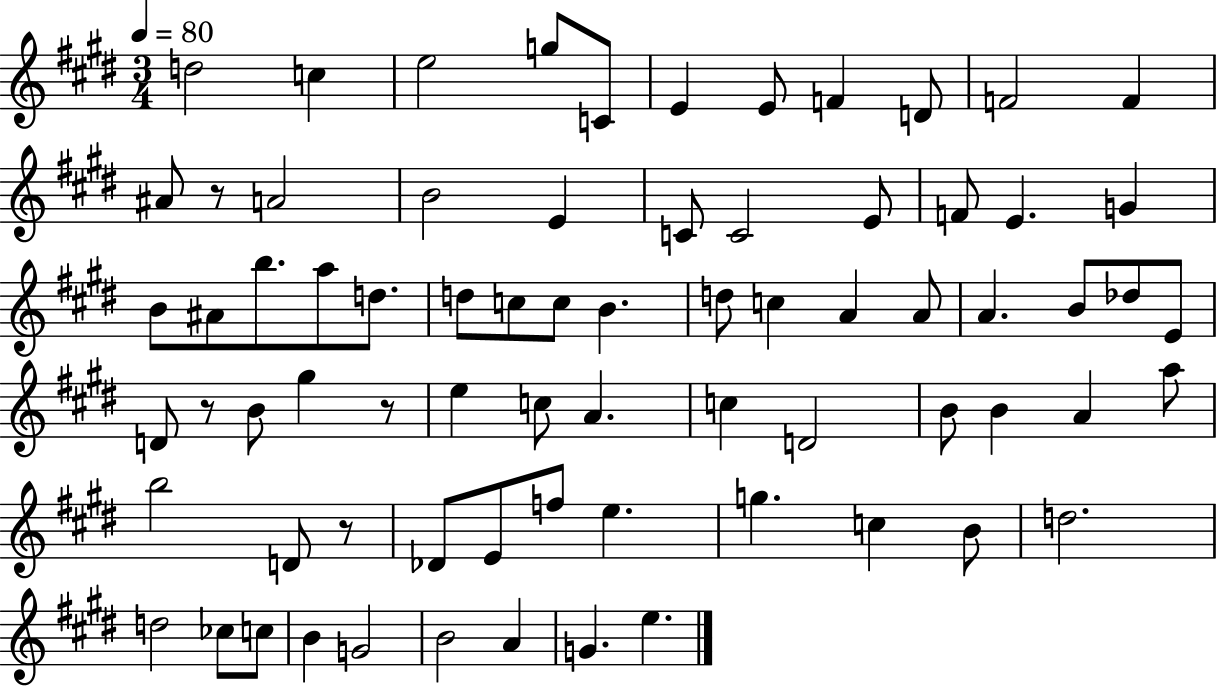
X:1
T:
M:3/4
L:1/8
Q:1/4=80
K:E
=d4 =c2 | e4 =g =C | E2 E =F2 =D | =F4 =F2 |
^A z =A4 | B4 E2 | =C =C4 E | =F E3 =G2 |
B ^A b3/2 =a =d3/2 | =d =c =c B3 | =d =c2 A2 A | A3 B _d E |
=D z B g2 z | e2 =c A3 | =c2 =D4 | B B2 A2 a |
b4 =D z | _D E =f e3 | =g3 =c2 B | =d6 |
=d4 _c =c | B2 =G4 | B4 A2 | =G3 e3 |]